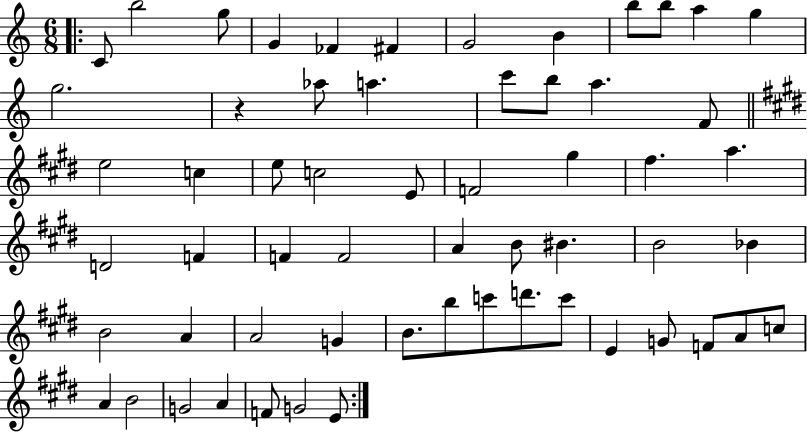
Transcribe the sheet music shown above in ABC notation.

X:1
T:
M:6/8
L:1/8
K:C
|: C b4 g | G2 _F2 ^F2 | G4 B2 | b b a2 g2 |
g6 | z2 _a =a3 | c' b a3 F ||
K:E
e4 =c2 | e =c4 E | =F4 g2 | f3 a3 |
=D4 =F2 | =F2 =F4 | A2 B ^B3 | B4 _B2 |
B4 A2 | A4 =G2 | B3/2 b =c' =d'3/2 =c' | E2 =G =F A =c |
A2 B4 | =G4 A2 | =F =G4 E :|